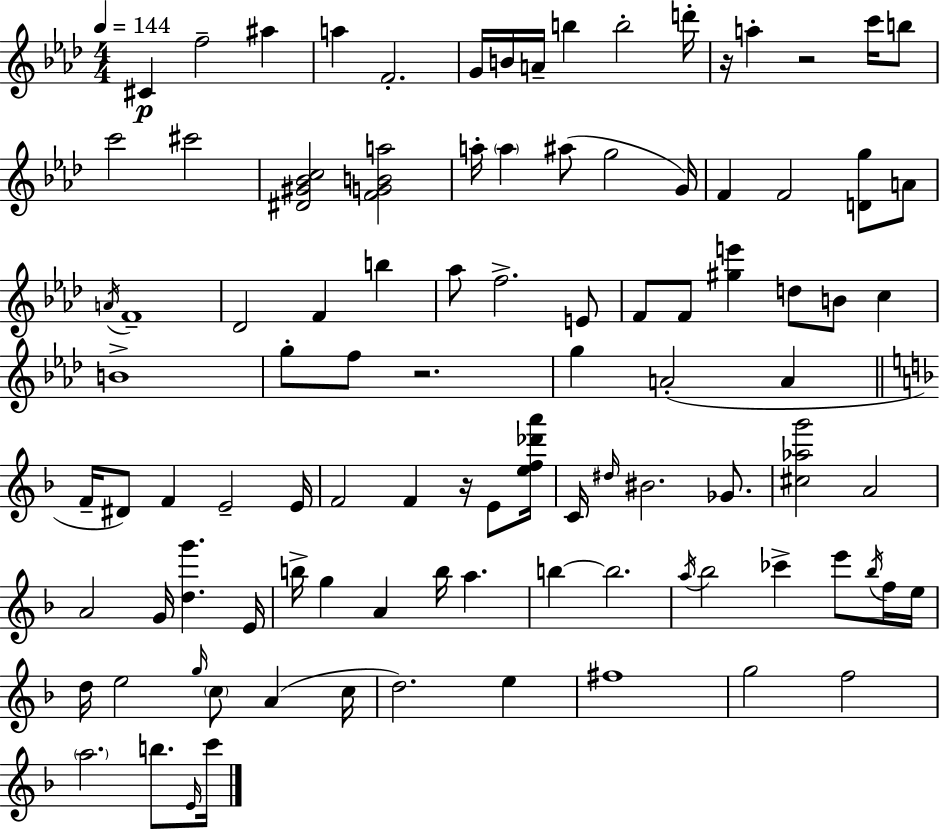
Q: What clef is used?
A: treble